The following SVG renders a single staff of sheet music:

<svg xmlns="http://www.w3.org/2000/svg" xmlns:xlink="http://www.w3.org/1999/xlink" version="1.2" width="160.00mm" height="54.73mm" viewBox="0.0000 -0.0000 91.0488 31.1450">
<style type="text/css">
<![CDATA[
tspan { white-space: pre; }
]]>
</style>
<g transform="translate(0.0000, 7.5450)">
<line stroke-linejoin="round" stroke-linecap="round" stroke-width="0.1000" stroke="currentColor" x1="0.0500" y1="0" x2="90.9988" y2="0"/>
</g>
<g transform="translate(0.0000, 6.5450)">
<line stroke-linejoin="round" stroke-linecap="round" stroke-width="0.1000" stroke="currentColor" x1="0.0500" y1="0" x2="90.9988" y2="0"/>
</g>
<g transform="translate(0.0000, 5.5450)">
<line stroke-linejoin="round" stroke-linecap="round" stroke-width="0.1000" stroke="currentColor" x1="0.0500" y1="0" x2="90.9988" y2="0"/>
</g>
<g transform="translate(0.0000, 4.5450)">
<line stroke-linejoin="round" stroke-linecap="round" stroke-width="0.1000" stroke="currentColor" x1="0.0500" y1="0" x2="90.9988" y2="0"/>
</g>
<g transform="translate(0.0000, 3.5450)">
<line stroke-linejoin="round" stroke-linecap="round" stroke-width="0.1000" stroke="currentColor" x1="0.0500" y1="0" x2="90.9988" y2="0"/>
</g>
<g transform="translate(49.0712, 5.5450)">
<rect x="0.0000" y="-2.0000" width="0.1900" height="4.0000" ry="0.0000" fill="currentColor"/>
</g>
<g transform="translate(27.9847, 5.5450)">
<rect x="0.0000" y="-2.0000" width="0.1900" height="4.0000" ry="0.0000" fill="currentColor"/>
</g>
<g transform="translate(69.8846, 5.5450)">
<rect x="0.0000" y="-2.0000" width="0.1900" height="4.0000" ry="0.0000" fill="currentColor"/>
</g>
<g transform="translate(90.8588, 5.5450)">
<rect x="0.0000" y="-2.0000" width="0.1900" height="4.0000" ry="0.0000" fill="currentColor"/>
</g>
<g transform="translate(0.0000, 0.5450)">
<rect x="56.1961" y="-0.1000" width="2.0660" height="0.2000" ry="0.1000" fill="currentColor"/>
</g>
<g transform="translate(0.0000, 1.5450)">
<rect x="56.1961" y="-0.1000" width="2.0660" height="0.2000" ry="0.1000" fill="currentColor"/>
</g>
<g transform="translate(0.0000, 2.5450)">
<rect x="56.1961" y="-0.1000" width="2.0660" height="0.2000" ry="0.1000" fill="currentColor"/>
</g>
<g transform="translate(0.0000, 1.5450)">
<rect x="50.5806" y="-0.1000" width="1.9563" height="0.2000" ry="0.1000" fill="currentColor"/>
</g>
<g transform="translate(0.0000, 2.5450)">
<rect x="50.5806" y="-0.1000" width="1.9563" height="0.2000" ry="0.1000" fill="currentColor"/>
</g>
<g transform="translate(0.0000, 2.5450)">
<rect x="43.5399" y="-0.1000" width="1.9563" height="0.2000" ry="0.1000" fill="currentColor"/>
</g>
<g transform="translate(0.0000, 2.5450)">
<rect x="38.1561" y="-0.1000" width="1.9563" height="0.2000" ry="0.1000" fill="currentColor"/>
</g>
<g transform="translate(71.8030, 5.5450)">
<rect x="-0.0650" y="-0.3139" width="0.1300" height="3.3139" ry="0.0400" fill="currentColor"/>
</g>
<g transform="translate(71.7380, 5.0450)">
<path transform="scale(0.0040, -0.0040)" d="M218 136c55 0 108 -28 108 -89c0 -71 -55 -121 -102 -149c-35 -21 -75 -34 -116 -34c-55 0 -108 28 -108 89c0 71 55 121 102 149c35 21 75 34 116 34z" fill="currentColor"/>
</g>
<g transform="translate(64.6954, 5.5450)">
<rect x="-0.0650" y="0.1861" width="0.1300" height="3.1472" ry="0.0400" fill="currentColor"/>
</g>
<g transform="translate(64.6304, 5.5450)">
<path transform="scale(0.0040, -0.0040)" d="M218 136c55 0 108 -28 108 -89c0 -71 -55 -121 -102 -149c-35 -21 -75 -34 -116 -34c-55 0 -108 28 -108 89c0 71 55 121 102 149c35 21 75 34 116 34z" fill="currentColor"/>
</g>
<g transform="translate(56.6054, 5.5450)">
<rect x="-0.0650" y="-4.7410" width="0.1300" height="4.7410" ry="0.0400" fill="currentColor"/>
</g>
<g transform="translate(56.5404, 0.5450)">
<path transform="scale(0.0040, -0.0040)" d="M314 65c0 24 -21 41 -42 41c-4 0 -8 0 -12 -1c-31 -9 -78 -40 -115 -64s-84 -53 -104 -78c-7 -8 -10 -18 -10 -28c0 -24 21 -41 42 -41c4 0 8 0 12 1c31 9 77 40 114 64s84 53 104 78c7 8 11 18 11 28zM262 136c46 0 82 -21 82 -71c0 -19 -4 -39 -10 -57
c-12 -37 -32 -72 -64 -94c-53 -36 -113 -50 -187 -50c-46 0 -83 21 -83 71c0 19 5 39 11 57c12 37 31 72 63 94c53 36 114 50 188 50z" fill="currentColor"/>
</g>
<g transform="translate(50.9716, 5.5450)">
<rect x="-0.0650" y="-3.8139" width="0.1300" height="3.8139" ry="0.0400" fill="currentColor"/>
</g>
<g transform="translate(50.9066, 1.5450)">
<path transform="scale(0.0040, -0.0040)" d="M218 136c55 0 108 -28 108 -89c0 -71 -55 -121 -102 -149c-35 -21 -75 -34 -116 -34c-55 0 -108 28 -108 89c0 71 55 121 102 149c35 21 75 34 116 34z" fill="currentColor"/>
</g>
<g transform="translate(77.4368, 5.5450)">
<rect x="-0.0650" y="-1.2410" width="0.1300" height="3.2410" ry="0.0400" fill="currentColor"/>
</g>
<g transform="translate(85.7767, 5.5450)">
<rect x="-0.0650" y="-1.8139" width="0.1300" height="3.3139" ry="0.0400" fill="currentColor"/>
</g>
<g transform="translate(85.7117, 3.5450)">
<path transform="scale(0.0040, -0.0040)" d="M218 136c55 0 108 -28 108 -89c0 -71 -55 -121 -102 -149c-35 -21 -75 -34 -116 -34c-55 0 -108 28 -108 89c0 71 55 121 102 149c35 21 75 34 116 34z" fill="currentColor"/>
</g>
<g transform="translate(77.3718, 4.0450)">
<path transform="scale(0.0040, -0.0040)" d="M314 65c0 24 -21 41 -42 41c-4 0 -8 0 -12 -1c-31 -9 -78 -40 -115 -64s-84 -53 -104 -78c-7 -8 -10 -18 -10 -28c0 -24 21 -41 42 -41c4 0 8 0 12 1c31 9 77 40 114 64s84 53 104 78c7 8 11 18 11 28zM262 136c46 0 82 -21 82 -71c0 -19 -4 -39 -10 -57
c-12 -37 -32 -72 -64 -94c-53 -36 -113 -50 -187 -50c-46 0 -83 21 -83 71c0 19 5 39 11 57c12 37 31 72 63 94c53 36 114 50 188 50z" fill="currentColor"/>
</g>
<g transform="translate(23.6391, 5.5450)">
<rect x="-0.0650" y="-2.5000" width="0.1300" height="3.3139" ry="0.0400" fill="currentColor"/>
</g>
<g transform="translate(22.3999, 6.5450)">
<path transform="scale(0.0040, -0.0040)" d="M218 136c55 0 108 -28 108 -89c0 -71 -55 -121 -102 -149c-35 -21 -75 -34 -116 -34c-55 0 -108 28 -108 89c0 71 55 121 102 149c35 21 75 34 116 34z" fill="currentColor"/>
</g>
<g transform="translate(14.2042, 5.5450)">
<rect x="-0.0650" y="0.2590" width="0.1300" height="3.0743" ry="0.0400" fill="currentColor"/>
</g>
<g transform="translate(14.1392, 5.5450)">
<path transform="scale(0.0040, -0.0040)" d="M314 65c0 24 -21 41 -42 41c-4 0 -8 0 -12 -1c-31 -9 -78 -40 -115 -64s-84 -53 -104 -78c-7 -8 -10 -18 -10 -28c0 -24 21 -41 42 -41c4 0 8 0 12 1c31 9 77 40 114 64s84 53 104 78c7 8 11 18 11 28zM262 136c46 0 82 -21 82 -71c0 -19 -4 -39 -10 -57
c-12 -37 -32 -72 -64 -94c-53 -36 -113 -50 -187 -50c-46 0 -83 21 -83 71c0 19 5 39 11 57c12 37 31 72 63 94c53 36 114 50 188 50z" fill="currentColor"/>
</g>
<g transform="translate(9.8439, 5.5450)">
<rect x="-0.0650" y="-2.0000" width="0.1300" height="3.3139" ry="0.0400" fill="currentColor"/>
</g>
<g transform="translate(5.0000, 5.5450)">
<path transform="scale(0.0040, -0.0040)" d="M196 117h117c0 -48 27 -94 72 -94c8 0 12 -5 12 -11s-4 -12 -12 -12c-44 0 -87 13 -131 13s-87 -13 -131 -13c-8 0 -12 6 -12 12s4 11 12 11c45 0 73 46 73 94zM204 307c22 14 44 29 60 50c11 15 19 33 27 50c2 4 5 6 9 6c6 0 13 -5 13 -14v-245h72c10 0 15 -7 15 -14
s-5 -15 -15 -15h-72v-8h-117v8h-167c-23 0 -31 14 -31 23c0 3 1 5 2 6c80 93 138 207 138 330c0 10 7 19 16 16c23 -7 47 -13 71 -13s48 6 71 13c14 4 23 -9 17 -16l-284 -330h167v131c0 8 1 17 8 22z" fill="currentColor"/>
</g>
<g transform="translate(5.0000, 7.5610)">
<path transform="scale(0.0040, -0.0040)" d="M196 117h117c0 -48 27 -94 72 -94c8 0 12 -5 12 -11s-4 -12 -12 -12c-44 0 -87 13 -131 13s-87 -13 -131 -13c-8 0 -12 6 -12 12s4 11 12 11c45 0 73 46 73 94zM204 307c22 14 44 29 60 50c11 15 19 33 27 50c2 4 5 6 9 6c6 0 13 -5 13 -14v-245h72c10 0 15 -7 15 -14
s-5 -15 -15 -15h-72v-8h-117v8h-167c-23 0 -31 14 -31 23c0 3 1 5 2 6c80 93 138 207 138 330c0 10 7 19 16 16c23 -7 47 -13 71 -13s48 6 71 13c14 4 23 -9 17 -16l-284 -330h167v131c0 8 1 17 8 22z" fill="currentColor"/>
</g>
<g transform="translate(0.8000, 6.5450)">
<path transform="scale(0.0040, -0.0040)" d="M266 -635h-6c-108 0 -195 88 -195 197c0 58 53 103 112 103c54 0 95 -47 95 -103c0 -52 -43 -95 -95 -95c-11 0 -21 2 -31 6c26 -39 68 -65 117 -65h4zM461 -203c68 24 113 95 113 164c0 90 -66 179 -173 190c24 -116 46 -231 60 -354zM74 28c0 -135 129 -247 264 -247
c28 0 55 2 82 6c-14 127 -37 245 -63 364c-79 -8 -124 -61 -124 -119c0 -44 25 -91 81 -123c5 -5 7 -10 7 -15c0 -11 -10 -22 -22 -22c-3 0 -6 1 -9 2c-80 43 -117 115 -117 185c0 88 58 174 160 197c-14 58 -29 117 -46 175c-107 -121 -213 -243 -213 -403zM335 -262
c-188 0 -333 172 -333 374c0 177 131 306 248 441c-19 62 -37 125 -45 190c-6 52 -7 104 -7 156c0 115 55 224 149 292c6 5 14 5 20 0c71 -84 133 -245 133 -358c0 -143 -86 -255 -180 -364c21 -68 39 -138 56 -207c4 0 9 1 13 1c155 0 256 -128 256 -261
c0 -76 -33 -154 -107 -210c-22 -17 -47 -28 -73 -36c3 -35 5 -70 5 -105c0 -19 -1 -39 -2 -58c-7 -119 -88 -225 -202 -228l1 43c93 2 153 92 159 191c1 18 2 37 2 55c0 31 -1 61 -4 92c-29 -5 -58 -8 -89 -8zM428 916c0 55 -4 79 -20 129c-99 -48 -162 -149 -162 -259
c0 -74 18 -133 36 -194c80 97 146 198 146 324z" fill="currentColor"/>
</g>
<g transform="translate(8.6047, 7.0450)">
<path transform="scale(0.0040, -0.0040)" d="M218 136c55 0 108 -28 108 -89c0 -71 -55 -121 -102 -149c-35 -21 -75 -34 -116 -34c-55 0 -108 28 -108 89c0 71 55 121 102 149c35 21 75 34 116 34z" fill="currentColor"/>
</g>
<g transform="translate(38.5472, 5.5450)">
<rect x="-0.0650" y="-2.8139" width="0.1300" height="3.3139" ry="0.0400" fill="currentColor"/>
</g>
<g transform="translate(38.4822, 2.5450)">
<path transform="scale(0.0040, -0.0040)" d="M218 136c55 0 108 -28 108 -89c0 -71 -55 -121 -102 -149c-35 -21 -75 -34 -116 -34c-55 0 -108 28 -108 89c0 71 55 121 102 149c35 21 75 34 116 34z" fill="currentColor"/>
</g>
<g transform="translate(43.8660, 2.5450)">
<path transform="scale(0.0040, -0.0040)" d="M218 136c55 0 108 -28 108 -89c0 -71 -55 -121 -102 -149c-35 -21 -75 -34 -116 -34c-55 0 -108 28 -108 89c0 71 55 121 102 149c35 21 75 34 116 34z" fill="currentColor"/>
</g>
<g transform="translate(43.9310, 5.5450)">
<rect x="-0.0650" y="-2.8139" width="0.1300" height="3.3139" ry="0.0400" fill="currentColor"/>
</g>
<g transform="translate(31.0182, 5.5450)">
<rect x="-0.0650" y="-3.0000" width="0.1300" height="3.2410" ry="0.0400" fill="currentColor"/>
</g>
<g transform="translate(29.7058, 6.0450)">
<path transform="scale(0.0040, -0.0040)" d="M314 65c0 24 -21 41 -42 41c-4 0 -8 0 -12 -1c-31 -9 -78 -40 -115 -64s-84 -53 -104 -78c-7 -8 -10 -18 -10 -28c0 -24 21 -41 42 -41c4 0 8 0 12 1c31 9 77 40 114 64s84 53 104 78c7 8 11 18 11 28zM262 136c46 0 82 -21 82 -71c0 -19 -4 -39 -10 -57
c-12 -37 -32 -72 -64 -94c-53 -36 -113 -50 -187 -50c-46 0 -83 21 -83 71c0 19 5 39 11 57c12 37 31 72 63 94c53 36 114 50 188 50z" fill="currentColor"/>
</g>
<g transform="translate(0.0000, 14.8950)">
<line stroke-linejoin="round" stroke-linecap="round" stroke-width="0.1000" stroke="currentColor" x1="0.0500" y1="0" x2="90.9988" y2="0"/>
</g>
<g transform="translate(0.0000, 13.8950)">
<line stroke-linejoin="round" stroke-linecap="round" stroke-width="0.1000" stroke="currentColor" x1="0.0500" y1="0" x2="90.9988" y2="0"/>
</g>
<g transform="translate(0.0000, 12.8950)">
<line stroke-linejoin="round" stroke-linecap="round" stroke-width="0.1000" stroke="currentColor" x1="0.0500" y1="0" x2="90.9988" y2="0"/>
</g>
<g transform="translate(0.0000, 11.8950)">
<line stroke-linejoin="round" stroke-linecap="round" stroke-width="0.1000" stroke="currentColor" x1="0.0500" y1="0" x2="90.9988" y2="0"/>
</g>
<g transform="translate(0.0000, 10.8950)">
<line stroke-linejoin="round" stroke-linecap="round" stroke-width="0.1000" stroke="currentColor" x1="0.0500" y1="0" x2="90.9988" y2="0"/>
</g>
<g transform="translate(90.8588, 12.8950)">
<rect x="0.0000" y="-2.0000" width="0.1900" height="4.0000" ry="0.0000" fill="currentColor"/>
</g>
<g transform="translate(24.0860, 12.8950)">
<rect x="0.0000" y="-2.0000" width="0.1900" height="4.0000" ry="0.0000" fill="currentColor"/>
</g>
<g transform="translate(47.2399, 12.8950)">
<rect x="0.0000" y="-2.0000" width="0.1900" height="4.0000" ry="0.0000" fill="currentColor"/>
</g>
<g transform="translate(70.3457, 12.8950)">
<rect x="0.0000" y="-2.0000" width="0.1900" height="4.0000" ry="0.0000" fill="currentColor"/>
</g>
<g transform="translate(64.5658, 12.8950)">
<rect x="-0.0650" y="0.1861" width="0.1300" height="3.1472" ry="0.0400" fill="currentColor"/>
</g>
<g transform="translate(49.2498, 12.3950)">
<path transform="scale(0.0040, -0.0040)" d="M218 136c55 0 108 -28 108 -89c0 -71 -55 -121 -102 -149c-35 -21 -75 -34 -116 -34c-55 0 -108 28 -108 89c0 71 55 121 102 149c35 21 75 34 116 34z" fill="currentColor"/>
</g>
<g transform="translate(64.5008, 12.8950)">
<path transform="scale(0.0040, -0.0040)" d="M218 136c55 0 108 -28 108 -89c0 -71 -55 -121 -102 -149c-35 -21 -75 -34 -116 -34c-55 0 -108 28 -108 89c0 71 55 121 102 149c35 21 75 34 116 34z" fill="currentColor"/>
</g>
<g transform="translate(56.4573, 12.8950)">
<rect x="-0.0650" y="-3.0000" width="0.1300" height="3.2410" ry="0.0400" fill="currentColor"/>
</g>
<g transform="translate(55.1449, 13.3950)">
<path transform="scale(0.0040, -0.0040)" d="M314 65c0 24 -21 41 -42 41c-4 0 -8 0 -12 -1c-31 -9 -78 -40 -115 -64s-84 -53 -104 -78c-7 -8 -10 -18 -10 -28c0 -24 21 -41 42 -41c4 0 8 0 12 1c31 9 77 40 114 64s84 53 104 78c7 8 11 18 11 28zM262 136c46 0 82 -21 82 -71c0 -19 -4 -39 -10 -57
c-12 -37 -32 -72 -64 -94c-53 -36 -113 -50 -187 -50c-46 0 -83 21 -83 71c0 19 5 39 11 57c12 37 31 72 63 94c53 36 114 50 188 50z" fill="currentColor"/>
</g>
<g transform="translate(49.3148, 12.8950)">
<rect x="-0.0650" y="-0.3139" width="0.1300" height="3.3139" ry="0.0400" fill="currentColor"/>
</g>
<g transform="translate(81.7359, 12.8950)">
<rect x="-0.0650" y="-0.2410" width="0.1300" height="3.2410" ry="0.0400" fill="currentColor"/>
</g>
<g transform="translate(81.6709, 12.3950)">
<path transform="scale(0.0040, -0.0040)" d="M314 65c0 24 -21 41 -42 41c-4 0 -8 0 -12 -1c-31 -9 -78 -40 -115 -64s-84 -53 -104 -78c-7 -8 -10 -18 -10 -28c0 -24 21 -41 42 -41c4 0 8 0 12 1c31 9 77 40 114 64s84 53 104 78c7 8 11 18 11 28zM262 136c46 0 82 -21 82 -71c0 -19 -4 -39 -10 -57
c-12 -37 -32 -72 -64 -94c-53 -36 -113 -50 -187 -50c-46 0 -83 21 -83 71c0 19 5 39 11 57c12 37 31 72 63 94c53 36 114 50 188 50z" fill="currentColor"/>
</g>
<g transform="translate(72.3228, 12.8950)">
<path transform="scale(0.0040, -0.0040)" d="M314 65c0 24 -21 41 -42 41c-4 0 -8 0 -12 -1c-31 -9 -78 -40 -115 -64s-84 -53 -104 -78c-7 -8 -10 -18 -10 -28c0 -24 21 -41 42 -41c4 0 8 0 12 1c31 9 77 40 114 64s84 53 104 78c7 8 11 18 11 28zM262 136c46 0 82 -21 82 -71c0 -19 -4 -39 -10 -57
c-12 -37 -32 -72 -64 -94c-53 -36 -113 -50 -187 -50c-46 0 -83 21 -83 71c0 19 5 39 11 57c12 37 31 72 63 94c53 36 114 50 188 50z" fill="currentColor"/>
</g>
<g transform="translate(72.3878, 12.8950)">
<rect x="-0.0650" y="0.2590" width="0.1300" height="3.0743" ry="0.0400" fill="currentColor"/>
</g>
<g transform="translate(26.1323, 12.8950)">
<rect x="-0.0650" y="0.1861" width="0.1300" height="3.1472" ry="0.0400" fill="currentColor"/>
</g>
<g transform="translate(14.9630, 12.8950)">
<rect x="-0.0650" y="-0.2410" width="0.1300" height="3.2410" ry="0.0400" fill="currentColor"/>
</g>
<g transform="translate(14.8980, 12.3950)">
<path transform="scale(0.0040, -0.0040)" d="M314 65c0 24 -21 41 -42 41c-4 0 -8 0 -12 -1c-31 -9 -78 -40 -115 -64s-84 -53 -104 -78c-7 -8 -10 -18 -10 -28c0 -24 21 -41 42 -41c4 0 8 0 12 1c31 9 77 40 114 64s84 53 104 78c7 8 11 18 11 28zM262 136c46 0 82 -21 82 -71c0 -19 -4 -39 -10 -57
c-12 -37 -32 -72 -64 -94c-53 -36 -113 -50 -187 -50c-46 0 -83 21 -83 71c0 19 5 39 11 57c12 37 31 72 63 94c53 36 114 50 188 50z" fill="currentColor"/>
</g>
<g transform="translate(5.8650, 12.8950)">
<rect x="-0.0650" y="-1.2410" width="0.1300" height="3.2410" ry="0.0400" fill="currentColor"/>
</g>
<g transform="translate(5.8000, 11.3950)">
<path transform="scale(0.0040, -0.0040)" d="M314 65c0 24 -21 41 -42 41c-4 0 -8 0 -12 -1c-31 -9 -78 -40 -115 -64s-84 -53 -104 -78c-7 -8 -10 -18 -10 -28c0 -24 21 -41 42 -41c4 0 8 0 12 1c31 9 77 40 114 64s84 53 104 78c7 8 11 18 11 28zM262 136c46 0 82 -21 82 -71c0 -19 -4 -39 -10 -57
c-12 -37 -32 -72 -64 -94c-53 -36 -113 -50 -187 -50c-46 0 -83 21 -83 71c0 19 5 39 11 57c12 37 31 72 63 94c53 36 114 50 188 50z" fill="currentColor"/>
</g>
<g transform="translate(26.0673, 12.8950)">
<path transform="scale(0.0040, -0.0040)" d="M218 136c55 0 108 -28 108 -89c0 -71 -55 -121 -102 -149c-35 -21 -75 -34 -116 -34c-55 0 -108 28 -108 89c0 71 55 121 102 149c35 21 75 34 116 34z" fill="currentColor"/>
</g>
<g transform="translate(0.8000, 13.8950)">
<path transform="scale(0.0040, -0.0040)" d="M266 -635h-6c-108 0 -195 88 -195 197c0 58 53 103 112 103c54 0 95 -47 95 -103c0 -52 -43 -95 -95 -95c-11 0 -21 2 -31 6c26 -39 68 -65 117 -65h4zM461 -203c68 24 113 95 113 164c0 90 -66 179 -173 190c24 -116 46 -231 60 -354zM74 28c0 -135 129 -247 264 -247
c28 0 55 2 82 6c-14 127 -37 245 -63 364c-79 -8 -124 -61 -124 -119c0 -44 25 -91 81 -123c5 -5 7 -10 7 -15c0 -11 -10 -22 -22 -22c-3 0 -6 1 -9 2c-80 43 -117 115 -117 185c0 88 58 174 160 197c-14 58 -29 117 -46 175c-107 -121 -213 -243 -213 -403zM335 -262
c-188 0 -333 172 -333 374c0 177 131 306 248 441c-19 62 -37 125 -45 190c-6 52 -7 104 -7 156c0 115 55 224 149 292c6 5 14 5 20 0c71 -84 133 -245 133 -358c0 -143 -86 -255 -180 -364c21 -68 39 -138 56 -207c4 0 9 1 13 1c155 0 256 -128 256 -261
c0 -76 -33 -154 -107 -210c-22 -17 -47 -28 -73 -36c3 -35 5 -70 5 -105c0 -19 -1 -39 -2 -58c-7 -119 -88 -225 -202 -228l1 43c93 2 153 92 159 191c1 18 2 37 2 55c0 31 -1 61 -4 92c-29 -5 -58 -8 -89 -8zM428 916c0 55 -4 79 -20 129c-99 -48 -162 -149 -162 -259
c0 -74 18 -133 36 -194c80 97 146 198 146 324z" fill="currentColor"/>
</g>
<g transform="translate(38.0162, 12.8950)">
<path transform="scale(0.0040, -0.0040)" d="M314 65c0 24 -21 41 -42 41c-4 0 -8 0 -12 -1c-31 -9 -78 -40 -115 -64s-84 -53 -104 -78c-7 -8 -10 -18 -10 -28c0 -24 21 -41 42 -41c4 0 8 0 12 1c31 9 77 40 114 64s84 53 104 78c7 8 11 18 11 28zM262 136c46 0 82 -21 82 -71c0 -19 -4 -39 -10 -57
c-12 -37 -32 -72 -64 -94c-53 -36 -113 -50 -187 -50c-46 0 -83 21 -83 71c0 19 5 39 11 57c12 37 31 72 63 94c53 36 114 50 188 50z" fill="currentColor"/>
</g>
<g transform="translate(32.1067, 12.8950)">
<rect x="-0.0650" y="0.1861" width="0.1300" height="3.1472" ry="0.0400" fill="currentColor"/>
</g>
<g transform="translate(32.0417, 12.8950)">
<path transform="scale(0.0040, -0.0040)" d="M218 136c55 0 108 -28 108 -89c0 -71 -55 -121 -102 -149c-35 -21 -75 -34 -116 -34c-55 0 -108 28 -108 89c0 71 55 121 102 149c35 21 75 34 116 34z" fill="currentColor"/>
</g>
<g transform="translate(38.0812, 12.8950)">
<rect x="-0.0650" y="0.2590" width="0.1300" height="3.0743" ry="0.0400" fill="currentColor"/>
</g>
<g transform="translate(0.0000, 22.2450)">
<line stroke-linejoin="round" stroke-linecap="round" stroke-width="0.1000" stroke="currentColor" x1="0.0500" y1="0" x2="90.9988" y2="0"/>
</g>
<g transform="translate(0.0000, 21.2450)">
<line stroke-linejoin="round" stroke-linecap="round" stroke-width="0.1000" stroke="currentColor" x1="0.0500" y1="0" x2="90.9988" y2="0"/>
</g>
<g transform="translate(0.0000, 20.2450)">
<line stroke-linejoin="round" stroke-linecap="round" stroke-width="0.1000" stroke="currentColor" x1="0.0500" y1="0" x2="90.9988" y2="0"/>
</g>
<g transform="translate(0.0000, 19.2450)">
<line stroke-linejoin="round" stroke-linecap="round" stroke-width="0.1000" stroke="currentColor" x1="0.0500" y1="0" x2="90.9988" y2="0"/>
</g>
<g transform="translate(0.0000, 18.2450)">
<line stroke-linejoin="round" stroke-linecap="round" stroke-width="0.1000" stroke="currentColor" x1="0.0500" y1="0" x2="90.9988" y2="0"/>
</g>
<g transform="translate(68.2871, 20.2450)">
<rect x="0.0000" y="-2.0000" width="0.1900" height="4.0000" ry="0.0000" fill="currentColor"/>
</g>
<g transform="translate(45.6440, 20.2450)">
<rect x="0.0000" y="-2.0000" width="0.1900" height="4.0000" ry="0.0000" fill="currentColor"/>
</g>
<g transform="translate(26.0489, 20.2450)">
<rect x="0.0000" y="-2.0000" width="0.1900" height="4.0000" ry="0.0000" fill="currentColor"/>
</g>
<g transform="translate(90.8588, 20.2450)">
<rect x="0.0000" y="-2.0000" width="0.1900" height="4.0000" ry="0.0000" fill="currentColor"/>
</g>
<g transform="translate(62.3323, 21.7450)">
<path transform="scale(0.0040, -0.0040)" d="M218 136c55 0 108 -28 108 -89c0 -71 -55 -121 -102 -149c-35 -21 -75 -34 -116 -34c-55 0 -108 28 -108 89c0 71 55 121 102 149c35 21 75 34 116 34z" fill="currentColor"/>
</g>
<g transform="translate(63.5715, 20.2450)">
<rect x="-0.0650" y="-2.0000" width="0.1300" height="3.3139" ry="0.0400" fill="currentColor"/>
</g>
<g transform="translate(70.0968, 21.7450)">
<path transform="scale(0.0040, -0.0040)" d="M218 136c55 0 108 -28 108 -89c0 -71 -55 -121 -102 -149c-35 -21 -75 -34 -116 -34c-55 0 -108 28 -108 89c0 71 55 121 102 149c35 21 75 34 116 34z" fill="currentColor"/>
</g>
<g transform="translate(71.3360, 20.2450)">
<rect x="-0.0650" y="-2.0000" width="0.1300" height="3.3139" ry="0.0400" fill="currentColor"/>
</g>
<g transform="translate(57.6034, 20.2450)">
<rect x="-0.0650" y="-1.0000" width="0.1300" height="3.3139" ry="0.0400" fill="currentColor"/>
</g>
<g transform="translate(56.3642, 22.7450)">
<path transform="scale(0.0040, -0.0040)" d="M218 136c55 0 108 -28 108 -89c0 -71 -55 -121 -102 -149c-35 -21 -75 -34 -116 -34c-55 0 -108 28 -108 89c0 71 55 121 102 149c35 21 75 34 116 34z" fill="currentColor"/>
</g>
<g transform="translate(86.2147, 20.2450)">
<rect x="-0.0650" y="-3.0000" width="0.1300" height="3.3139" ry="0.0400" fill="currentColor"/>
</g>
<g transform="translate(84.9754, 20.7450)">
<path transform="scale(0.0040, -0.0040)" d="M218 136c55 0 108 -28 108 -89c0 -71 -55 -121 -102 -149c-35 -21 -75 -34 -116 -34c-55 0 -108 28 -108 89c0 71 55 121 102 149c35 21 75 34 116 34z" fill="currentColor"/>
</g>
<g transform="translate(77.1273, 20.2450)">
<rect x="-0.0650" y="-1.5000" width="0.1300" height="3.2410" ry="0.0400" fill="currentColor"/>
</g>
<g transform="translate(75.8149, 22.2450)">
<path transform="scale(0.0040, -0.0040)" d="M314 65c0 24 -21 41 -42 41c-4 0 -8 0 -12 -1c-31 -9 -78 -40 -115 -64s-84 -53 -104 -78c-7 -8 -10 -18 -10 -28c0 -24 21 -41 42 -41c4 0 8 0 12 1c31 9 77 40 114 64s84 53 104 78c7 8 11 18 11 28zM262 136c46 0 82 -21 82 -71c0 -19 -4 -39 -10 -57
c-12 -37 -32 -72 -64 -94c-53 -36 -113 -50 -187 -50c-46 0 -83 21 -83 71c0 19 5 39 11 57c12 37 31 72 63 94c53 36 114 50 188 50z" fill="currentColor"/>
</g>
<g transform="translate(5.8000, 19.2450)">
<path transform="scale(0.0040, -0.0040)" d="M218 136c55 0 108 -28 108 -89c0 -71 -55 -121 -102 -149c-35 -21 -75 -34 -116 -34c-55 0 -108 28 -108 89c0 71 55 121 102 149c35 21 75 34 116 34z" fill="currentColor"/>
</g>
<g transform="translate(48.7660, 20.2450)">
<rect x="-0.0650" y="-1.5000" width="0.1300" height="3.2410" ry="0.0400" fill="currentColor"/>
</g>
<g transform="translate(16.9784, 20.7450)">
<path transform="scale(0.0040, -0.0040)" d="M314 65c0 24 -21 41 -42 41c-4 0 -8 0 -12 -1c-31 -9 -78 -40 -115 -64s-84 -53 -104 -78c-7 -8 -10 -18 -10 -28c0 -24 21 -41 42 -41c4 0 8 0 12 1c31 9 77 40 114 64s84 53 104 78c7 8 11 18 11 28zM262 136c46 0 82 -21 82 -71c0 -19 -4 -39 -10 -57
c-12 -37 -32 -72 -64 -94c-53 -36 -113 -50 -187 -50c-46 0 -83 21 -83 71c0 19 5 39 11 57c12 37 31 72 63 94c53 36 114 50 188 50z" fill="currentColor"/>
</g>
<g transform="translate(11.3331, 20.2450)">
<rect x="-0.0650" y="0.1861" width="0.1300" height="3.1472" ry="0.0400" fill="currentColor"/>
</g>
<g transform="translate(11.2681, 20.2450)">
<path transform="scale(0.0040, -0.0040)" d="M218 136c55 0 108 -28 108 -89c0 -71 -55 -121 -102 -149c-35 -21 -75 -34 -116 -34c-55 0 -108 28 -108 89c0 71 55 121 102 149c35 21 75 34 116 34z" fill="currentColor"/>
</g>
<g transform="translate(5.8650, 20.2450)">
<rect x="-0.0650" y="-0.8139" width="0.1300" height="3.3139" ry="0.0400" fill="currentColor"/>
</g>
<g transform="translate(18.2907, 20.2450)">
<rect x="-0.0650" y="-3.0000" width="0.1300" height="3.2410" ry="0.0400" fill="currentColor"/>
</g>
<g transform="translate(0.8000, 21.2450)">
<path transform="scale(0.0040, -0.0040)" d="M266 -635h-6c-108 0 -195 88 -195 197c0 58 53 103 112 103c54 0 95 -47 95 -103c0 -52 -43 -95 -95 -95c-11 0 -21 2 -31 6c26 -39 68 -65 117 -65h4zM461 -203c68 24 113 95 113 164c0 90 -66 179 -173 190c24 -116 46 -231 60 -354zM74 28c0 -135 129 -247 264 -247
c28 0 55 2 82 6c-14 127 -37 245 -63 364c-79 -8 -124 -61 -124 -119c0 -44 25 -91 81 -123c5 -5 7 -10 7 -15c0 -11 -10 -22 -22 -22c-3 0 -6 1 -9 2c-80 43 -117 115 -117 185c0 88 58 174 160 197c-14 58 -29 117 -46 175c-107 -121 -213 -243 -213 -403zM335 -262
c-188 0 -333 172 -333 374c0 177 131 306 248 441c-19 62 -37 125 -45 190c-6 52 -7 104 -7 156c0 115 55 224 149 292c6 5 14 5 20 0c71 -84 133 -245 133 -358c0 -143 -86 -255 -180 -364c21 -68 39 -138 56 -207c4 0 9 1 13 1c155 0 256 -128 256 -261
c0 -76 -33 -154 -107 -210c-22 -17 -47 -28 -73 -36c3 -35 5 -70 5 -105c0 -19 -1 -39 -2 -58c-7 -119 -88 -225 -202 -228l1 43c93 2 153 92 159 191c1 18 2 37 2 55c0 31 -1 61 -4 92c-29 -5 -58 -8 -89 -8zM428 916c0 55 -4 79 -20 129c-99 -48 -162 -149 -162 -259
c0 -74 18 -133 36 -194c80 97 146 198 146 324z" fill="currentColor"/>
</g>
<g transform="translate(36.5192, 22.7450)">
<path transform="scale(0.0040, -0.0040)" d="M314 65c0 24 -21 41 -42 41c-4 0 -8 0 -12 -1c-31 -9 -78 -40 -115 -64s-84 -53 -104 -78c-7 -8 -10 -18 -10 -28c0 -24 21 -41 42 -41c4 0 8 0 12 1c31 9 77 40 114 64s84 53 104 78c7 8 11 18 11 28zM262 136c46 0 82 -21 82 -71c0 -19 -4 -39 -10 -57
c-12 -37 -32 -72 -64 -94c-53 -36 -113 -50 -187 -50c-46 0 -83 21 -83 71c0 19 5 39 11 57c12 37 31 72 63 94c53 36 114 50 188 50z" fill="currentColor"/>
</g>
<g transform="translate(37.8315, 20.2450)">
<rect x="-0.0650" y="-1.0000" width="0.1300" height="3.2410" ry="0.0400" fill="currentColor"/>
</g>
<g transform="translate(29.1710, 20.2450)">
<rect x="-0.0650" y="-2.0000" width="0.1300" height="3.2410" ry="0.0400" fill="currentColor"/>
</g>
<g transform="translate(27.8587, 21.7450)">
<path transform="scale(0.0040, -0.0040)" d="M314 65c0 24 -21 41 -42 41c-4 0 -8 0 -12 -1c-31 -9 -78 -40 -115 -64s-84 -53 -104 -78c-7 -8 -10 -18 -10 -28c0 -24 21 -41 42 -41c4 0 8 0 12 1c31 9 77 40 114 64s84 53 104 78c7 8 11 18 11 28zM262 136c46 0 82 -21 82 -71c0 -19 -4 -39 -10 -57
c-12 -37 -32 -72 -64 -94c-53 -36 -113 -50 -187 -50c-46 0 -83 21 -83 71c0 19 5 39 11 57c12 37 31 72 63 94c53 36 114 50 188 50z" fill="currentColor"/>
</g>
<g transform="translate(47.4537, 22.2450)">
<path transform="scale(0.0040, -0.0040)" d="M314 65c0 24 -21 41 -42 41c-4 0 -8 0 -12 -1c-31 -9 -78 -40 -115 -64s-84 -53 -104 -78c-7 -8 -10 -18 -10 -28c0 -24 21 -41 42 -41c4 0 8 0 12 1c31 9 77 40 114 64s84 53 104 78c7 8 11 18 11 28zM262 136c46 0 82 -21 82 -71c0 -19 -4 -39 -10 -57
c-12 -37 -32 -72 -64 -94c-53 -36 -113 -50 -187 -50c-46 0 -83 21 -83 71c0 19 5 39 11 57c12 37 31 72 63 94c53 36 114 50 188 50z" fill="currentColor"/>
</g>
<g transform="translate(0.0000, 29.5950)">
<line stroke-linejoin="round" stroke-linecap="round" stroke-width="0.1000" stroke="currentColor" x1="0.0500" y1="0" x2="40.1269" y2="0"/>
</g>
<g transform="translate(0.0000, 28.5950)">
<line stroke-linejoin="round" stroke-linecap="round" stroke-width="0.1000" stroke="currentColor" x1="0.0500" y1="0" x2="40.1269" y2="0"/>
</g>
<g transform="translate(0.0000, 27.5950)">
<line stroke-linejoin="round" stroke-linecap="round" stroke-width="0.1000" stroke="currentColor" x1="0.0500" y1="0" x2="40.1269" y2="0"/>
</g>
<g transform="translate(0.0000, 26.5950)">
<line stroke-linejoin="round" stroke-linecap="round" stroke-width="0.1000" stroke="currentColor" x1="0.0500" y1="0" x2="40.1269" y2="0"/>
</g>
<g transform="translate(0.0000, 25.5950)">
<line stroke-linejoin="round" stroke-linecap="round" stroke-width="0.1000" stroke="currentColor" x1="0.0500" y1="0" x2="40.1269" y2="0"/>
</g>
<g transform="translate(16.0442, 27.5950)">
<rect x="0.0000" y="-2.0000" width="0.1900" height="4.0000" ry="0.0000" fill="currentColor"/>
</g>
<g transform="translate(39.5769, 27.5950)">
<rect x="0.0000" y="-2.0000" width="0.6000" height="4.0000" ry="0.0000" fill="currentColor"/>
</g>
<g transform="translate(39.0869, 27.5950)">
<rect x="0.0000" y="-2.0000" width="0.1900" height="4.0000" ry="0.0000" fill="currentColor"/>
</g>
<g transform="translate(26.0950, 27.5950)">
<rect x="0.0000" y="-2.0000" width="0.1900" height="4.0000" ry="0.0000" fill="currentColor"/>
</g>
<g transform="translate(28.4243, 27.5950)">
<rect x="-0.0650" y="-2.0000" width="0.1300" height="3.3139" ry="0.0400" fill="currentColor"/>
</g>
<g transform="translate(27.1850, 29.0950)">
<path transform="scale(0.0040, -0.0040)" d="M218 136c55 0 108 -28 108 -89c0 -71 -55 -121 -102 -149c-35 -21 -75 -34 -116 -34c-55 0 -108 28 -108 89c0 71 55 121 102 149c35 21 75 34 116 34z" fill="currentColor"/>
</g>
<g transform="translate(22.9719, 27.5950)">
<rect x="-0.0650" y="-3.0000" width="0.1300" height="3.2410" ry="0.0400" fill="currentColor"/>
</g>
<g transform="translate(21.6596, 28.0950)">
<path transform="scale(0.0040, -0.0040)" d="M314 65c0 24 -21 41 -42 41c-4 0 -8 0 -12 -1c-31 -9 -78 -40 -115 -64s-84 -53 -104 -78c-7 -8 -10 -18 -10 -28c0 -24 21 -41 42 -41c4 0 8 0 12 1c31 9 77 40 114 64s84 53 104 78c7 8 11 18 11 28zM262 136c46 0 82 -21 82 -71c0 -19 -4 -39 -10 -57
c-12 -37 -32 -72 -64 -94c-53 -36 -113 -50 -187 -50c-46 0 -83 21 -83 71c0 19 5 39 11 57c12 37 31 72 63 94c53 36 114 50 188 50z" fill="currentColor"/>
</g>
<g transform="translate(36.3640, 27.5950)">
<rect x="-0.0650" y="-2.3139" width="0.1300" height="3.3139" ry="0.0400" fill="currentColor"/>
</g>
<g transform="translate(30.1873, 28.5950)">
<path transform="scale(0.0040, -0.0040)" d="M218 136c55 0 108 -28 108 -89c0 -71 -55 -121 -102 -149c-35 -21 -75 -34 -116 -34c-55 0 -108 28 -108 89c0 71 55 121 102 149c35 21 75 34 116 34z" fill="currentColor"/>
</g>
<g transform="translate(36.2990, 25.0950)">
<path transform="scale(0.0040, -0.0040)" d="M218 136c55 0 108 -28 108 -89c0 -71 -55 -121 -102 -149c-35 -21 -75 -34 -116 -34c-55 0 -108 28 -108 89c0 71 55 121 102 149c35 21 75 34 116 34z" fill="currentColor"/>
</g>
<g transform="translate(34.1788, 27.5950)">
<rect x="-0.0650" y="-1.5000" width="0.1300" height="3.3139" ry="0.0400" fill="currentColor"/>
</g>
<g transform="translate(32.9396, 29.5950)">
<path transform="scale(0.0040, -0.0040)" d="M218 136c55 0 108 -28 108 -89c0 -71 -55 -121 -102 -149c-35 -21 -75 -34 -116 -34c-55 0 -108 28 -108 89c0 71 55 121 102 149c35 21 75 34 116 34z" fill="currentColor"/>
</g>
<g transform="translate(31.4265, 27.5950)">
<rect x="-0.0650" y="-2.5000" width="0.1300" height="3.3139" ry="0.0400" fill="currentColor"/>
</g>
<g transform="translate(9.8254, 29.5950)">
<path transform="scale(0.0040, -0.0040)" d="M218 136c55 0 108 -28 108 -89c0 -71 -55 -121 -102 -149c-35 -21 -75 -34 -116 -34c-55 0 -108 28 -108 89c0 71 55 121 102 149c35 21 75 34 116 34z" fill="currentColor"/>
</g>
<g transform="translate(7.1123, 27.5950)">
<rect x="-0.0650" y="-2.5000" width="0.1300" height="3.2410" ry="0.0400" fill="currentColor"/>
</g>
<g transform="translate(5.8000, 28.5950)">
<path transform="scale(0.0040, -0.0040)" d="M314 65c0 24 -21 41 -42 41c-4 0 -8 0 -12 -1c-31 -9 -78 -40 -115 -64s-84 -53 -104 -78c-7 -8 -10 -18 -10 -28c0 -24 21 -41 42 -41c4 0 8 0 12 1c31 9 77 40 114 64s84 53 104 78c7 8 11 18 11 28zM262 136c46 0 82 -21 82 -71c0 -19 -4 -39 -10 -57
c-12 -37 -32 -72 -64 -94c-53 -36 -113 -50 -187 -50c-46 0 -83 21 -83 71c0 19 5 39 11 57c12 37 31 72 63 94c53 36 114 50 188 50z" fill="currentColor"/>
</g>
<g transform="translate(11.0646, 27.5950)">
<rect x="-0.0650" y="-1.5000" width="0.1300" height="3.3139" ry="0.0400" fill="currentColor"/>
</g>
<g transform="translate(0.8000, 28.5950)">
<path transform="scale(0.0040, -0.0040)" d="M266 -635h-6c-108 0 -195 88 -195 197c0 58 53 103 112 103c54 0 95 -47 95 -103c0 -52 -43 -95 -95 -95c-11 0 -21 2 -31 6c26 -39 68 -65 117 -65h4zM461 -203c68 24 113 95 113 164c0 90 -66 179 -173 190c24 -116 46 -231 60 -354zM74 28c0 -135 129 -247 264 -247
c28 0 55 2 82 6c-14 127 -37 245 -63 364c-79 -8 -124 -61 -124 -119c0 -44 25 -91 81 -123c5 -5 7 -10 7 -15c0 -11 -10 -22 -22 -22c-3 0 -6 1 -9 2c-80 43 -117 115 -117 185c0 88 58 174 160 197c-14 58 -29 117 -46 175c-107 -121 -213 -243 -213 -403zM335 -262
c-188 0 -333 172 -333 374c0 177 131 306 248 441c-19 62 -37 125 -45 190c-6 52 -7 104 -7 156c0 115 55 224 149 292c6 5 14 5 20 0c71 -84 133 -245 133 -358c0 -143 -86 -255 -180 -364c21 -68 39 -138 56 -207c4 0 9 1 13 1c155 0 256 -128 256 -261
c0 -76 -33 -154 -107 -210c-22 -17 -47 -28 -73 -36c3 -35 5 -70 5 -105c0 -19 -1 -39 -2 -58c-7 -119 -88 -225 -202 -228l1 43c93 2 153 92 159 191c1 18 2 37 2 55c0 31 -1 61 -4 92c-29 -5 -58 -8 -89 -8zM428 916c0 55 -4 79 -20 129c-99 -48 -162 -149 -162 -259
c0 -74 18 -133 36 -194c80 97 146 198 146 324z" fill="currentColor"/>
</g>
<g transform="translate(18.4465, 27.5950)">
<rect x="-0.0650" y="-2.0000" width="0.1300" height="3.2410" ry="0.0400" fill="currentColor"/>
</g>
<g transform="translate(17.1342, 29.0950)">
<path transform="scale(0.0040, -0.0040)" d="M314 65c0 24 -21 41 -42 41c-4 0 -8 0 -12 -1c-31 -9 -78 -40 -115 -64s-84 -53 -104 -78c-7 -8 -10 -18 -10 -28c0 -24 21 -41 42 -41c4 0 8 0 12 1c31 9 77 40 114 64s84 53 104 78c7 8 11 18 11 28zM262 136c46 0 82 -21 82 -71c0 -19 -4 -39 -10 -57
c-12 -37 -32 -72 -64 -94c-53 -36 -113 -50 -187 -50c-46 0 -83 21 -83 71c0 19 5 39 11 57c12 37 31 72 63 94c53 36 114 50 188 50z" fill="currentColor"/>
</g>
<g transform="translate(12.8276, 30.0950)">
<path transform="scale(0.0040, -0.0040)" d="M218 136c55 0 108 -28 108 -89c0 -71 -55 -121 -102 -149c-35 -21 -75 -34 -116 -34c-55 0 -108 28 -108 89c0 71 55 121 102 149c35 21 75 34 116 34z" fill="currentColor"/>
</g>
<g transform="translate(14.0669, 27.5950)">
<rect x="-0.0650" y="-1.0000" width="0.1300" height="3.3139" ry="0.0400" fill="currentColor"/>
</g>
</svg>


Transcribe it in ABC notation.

X:1
T:
M:4/4
L:1/8
K:C
F2 B4 G2 | A4 a2 a2 | c'2 e'4 B2 | c2 e4 f2 |
e4 c4 | B2 B2 B4 | c2 A4 B2 | B4 c4 |
d2 B2 A4 | F4 D4 | E4 D2 F2 | F2 E4 A2 |
G4 E2 D2 | F4 A4 | F2 G2 E2 g2 |]